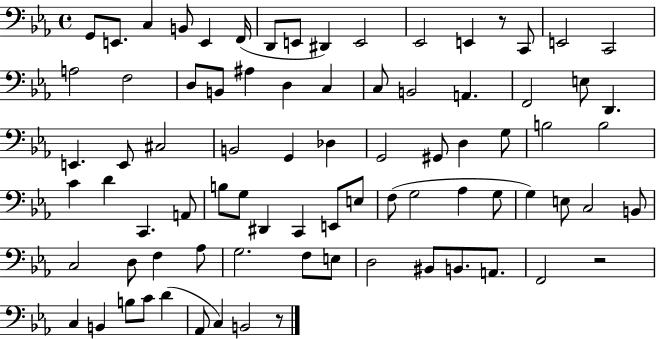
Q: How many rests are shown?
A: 3